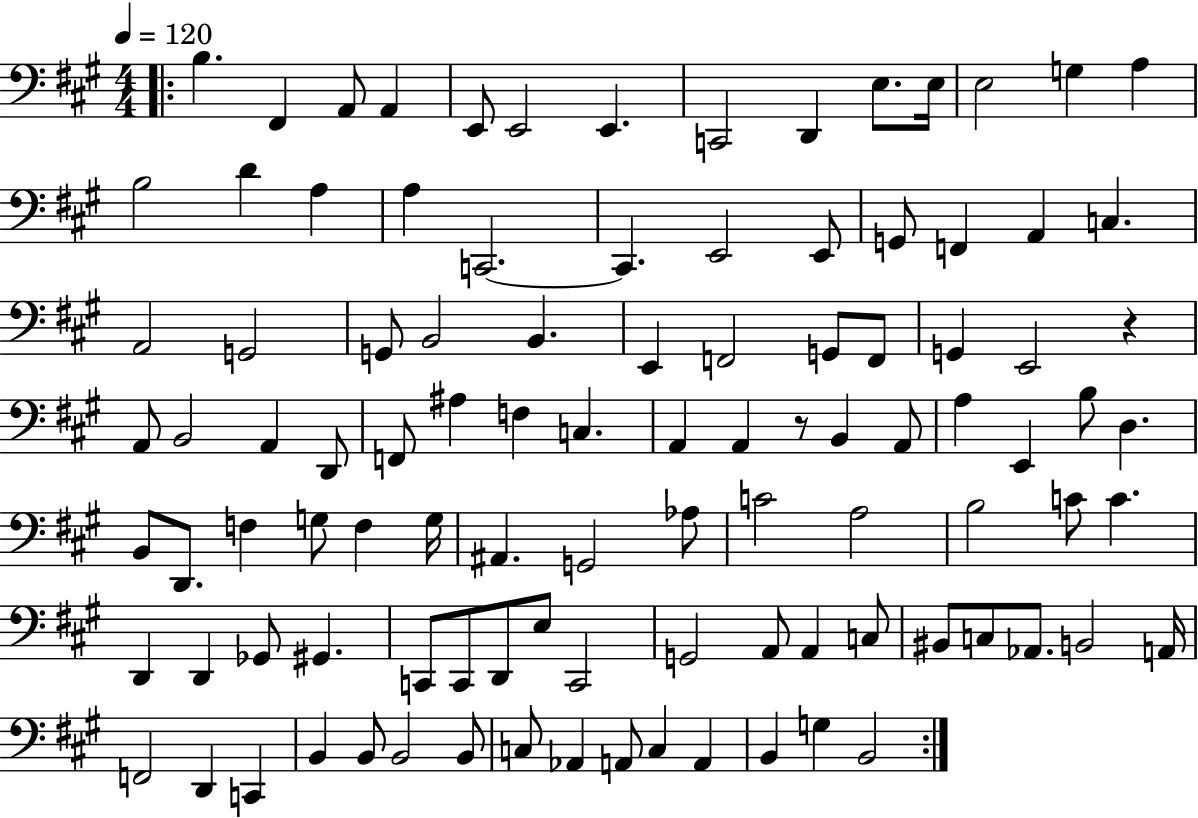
X:1
T:
M:4/4
L:1/8
Q:1/4=120
K:A clef=bass
|: B,3 F,,2 A,, A,,2 | E,, E,,4 E,,3 | =C,,4 D,,2 E,3/2 E,/2 | E,4 =G,2 A,2 |
B,4 D2 A,2 | A,2 =C,,6- | =C,,3 E,,4 E,, | =G,, =F,,2 A,,2 =C,3 |
A,,4 =G,,4 | =G,, B,,4 B,,3 | E,,2 =F,,4 =G,, =F,, | =G,,2 E,,4 z2 |
A,, B,,4 A,,2 D,, | =F,, ^A,2 =F,2 =C,3 | A,,2 A,,2 z B,,2 A,, | A,2 E,,2 B, D,3 |
B,, D,,3/2 =F,2 =G, =F,2 =G,/2 | ^A,,3 =G,,4 _A, | =C4 A,4 | B,4 =C =C3 |
D,,2 D,,2 _G,, ^G,,3 | =C,, =C,, D,, E, =C,,4 | =G,,4 A,, A,,2 =C, | ^B,, =C, _A,,3/2 =B,,4 =A,,/2 |
=F,,4 D,,2 =C,,2 | B,,2 B,, B,,4 B,, | =C, _A,,2 =A,, =C,2 =A,,2 | B,,2 =G,2 B,,4 :|